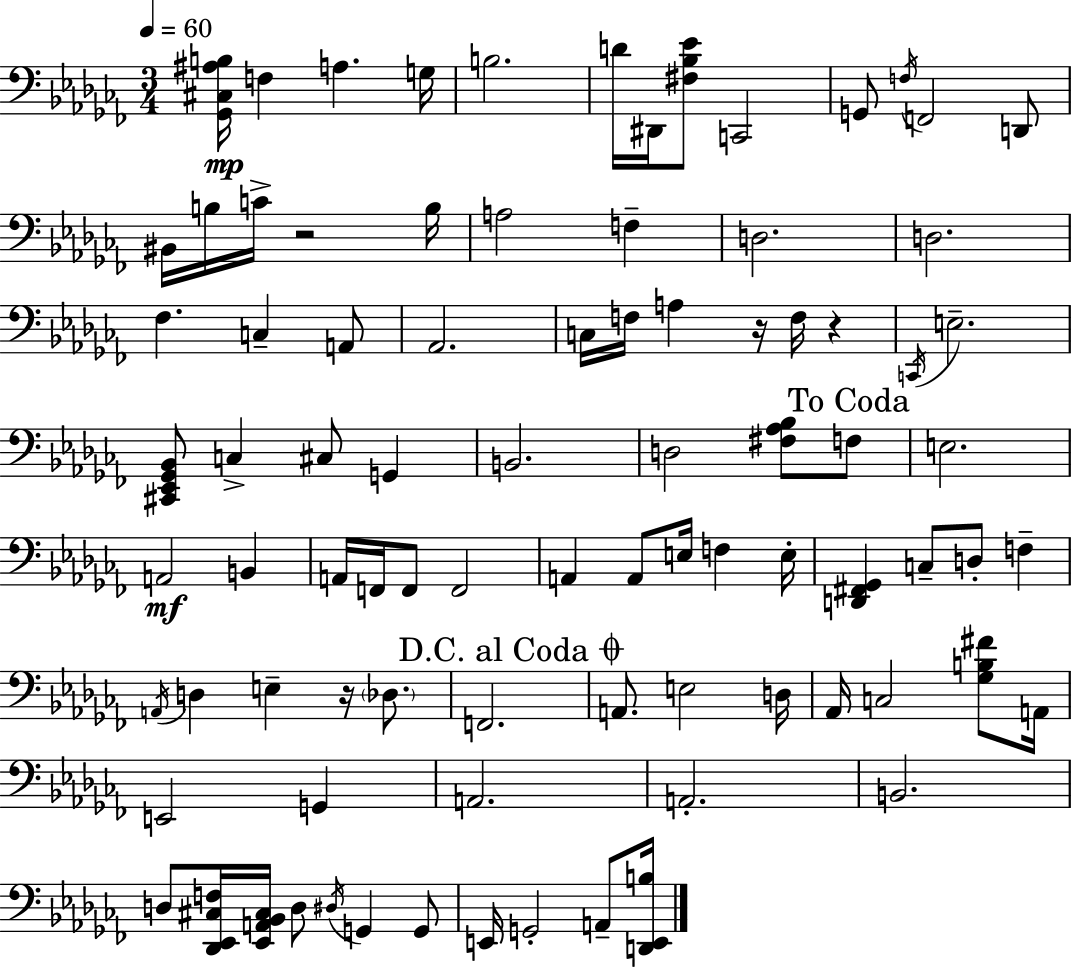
{
  \clef bass
  \numericTimeSignature
  \time 3/4
  \key aes \minor
  \tempo 4 = 60
  <ges, cis ais b>16\mp f4 a4. g16 | b2. | d'16 dis,16 <fis bes ees'>8 c,2 | g,8 \acciaccatura { f16 } f,2 d,8 | \break bis,16 b16 c'16-> r2 b16 | a2 f4-- | d2. | d2. | \break fes4. c4-- a,8 | aes,2. | c16 f16 a4 r16 f16 r4 | \acciaccatura { c,16 } e2.-- | \break <cis, ees, ges, bes,>8 c4-> cis8 g,4 | b,2. | d2 <fis aes bes>8 f8 | \once \override Score.RehearsalMark.break-visibility = #begin-of-line-invisible \once \override Score.RehearsalMark.self-alignment-X = #RIGHT \mark "To Coda" e2. | \break a,2\mf b,4 | a,16 f,16 f,8 f,2 | a,4 a,8 e16 f4 e16-. | <d, fis, ges,>4 c8-- d8-. f4-- | \break \acciaccatura { a,16 } d4 e4-- r16 \parenthesize des8. | f,2. | \once \override Score.RehearsalMark.break-visibility = #begin-of-line-invisible \once \override Score.RehearsalMark.self-alignment-X = #RIGHT \mark "D.C. al Coda" <>^\markup { \musicglyph "scripts.coda" } a,8. e2 d16 | aes,16 c2 <ges b fis'>8 a,16 | \break e,2 g,4 | a,2. | a,2.-. | b,2. | \break d8 <des, ees, cis f>16 <ees, a, bes, cis>16 d8 \acciaccatura { dis16 } g,4 g,8 | e,16 g,2-. a,8-- <d, e, b>16 | \bar "|."
}